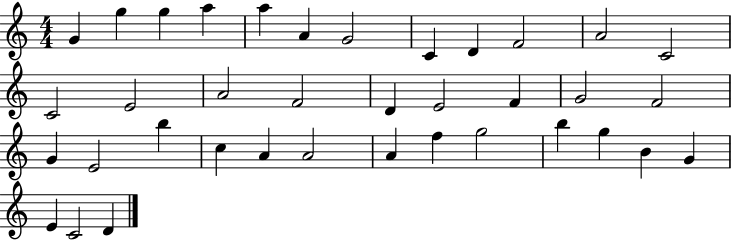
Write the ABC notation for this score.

X:1
T:
M:4/4
L:1/8
K:C
G2 g2 g2 a2 | a2 A2 G4 | C2 D2 F4 | A4 C4 |
C4 E4 | A4 F4 | D2 E4 F2 | G4 F4 |
G2 E4 b2 | c2 A2 A4 | A2 f2 g4 | b2 g2 B2 G2 |
E2 C4 D2 |]